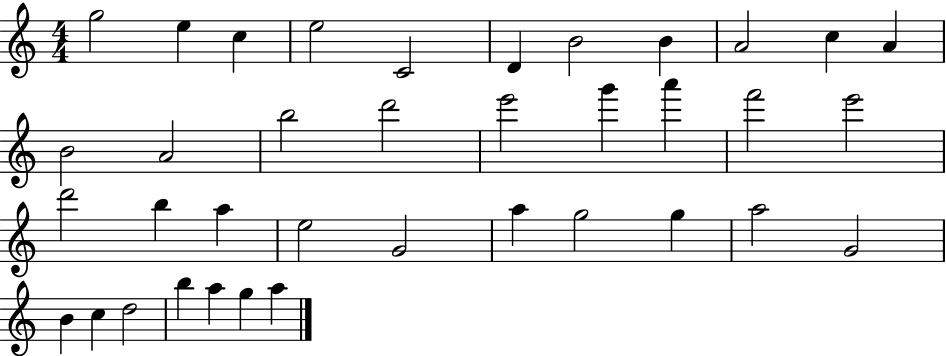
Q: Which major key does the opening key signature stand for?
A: C major